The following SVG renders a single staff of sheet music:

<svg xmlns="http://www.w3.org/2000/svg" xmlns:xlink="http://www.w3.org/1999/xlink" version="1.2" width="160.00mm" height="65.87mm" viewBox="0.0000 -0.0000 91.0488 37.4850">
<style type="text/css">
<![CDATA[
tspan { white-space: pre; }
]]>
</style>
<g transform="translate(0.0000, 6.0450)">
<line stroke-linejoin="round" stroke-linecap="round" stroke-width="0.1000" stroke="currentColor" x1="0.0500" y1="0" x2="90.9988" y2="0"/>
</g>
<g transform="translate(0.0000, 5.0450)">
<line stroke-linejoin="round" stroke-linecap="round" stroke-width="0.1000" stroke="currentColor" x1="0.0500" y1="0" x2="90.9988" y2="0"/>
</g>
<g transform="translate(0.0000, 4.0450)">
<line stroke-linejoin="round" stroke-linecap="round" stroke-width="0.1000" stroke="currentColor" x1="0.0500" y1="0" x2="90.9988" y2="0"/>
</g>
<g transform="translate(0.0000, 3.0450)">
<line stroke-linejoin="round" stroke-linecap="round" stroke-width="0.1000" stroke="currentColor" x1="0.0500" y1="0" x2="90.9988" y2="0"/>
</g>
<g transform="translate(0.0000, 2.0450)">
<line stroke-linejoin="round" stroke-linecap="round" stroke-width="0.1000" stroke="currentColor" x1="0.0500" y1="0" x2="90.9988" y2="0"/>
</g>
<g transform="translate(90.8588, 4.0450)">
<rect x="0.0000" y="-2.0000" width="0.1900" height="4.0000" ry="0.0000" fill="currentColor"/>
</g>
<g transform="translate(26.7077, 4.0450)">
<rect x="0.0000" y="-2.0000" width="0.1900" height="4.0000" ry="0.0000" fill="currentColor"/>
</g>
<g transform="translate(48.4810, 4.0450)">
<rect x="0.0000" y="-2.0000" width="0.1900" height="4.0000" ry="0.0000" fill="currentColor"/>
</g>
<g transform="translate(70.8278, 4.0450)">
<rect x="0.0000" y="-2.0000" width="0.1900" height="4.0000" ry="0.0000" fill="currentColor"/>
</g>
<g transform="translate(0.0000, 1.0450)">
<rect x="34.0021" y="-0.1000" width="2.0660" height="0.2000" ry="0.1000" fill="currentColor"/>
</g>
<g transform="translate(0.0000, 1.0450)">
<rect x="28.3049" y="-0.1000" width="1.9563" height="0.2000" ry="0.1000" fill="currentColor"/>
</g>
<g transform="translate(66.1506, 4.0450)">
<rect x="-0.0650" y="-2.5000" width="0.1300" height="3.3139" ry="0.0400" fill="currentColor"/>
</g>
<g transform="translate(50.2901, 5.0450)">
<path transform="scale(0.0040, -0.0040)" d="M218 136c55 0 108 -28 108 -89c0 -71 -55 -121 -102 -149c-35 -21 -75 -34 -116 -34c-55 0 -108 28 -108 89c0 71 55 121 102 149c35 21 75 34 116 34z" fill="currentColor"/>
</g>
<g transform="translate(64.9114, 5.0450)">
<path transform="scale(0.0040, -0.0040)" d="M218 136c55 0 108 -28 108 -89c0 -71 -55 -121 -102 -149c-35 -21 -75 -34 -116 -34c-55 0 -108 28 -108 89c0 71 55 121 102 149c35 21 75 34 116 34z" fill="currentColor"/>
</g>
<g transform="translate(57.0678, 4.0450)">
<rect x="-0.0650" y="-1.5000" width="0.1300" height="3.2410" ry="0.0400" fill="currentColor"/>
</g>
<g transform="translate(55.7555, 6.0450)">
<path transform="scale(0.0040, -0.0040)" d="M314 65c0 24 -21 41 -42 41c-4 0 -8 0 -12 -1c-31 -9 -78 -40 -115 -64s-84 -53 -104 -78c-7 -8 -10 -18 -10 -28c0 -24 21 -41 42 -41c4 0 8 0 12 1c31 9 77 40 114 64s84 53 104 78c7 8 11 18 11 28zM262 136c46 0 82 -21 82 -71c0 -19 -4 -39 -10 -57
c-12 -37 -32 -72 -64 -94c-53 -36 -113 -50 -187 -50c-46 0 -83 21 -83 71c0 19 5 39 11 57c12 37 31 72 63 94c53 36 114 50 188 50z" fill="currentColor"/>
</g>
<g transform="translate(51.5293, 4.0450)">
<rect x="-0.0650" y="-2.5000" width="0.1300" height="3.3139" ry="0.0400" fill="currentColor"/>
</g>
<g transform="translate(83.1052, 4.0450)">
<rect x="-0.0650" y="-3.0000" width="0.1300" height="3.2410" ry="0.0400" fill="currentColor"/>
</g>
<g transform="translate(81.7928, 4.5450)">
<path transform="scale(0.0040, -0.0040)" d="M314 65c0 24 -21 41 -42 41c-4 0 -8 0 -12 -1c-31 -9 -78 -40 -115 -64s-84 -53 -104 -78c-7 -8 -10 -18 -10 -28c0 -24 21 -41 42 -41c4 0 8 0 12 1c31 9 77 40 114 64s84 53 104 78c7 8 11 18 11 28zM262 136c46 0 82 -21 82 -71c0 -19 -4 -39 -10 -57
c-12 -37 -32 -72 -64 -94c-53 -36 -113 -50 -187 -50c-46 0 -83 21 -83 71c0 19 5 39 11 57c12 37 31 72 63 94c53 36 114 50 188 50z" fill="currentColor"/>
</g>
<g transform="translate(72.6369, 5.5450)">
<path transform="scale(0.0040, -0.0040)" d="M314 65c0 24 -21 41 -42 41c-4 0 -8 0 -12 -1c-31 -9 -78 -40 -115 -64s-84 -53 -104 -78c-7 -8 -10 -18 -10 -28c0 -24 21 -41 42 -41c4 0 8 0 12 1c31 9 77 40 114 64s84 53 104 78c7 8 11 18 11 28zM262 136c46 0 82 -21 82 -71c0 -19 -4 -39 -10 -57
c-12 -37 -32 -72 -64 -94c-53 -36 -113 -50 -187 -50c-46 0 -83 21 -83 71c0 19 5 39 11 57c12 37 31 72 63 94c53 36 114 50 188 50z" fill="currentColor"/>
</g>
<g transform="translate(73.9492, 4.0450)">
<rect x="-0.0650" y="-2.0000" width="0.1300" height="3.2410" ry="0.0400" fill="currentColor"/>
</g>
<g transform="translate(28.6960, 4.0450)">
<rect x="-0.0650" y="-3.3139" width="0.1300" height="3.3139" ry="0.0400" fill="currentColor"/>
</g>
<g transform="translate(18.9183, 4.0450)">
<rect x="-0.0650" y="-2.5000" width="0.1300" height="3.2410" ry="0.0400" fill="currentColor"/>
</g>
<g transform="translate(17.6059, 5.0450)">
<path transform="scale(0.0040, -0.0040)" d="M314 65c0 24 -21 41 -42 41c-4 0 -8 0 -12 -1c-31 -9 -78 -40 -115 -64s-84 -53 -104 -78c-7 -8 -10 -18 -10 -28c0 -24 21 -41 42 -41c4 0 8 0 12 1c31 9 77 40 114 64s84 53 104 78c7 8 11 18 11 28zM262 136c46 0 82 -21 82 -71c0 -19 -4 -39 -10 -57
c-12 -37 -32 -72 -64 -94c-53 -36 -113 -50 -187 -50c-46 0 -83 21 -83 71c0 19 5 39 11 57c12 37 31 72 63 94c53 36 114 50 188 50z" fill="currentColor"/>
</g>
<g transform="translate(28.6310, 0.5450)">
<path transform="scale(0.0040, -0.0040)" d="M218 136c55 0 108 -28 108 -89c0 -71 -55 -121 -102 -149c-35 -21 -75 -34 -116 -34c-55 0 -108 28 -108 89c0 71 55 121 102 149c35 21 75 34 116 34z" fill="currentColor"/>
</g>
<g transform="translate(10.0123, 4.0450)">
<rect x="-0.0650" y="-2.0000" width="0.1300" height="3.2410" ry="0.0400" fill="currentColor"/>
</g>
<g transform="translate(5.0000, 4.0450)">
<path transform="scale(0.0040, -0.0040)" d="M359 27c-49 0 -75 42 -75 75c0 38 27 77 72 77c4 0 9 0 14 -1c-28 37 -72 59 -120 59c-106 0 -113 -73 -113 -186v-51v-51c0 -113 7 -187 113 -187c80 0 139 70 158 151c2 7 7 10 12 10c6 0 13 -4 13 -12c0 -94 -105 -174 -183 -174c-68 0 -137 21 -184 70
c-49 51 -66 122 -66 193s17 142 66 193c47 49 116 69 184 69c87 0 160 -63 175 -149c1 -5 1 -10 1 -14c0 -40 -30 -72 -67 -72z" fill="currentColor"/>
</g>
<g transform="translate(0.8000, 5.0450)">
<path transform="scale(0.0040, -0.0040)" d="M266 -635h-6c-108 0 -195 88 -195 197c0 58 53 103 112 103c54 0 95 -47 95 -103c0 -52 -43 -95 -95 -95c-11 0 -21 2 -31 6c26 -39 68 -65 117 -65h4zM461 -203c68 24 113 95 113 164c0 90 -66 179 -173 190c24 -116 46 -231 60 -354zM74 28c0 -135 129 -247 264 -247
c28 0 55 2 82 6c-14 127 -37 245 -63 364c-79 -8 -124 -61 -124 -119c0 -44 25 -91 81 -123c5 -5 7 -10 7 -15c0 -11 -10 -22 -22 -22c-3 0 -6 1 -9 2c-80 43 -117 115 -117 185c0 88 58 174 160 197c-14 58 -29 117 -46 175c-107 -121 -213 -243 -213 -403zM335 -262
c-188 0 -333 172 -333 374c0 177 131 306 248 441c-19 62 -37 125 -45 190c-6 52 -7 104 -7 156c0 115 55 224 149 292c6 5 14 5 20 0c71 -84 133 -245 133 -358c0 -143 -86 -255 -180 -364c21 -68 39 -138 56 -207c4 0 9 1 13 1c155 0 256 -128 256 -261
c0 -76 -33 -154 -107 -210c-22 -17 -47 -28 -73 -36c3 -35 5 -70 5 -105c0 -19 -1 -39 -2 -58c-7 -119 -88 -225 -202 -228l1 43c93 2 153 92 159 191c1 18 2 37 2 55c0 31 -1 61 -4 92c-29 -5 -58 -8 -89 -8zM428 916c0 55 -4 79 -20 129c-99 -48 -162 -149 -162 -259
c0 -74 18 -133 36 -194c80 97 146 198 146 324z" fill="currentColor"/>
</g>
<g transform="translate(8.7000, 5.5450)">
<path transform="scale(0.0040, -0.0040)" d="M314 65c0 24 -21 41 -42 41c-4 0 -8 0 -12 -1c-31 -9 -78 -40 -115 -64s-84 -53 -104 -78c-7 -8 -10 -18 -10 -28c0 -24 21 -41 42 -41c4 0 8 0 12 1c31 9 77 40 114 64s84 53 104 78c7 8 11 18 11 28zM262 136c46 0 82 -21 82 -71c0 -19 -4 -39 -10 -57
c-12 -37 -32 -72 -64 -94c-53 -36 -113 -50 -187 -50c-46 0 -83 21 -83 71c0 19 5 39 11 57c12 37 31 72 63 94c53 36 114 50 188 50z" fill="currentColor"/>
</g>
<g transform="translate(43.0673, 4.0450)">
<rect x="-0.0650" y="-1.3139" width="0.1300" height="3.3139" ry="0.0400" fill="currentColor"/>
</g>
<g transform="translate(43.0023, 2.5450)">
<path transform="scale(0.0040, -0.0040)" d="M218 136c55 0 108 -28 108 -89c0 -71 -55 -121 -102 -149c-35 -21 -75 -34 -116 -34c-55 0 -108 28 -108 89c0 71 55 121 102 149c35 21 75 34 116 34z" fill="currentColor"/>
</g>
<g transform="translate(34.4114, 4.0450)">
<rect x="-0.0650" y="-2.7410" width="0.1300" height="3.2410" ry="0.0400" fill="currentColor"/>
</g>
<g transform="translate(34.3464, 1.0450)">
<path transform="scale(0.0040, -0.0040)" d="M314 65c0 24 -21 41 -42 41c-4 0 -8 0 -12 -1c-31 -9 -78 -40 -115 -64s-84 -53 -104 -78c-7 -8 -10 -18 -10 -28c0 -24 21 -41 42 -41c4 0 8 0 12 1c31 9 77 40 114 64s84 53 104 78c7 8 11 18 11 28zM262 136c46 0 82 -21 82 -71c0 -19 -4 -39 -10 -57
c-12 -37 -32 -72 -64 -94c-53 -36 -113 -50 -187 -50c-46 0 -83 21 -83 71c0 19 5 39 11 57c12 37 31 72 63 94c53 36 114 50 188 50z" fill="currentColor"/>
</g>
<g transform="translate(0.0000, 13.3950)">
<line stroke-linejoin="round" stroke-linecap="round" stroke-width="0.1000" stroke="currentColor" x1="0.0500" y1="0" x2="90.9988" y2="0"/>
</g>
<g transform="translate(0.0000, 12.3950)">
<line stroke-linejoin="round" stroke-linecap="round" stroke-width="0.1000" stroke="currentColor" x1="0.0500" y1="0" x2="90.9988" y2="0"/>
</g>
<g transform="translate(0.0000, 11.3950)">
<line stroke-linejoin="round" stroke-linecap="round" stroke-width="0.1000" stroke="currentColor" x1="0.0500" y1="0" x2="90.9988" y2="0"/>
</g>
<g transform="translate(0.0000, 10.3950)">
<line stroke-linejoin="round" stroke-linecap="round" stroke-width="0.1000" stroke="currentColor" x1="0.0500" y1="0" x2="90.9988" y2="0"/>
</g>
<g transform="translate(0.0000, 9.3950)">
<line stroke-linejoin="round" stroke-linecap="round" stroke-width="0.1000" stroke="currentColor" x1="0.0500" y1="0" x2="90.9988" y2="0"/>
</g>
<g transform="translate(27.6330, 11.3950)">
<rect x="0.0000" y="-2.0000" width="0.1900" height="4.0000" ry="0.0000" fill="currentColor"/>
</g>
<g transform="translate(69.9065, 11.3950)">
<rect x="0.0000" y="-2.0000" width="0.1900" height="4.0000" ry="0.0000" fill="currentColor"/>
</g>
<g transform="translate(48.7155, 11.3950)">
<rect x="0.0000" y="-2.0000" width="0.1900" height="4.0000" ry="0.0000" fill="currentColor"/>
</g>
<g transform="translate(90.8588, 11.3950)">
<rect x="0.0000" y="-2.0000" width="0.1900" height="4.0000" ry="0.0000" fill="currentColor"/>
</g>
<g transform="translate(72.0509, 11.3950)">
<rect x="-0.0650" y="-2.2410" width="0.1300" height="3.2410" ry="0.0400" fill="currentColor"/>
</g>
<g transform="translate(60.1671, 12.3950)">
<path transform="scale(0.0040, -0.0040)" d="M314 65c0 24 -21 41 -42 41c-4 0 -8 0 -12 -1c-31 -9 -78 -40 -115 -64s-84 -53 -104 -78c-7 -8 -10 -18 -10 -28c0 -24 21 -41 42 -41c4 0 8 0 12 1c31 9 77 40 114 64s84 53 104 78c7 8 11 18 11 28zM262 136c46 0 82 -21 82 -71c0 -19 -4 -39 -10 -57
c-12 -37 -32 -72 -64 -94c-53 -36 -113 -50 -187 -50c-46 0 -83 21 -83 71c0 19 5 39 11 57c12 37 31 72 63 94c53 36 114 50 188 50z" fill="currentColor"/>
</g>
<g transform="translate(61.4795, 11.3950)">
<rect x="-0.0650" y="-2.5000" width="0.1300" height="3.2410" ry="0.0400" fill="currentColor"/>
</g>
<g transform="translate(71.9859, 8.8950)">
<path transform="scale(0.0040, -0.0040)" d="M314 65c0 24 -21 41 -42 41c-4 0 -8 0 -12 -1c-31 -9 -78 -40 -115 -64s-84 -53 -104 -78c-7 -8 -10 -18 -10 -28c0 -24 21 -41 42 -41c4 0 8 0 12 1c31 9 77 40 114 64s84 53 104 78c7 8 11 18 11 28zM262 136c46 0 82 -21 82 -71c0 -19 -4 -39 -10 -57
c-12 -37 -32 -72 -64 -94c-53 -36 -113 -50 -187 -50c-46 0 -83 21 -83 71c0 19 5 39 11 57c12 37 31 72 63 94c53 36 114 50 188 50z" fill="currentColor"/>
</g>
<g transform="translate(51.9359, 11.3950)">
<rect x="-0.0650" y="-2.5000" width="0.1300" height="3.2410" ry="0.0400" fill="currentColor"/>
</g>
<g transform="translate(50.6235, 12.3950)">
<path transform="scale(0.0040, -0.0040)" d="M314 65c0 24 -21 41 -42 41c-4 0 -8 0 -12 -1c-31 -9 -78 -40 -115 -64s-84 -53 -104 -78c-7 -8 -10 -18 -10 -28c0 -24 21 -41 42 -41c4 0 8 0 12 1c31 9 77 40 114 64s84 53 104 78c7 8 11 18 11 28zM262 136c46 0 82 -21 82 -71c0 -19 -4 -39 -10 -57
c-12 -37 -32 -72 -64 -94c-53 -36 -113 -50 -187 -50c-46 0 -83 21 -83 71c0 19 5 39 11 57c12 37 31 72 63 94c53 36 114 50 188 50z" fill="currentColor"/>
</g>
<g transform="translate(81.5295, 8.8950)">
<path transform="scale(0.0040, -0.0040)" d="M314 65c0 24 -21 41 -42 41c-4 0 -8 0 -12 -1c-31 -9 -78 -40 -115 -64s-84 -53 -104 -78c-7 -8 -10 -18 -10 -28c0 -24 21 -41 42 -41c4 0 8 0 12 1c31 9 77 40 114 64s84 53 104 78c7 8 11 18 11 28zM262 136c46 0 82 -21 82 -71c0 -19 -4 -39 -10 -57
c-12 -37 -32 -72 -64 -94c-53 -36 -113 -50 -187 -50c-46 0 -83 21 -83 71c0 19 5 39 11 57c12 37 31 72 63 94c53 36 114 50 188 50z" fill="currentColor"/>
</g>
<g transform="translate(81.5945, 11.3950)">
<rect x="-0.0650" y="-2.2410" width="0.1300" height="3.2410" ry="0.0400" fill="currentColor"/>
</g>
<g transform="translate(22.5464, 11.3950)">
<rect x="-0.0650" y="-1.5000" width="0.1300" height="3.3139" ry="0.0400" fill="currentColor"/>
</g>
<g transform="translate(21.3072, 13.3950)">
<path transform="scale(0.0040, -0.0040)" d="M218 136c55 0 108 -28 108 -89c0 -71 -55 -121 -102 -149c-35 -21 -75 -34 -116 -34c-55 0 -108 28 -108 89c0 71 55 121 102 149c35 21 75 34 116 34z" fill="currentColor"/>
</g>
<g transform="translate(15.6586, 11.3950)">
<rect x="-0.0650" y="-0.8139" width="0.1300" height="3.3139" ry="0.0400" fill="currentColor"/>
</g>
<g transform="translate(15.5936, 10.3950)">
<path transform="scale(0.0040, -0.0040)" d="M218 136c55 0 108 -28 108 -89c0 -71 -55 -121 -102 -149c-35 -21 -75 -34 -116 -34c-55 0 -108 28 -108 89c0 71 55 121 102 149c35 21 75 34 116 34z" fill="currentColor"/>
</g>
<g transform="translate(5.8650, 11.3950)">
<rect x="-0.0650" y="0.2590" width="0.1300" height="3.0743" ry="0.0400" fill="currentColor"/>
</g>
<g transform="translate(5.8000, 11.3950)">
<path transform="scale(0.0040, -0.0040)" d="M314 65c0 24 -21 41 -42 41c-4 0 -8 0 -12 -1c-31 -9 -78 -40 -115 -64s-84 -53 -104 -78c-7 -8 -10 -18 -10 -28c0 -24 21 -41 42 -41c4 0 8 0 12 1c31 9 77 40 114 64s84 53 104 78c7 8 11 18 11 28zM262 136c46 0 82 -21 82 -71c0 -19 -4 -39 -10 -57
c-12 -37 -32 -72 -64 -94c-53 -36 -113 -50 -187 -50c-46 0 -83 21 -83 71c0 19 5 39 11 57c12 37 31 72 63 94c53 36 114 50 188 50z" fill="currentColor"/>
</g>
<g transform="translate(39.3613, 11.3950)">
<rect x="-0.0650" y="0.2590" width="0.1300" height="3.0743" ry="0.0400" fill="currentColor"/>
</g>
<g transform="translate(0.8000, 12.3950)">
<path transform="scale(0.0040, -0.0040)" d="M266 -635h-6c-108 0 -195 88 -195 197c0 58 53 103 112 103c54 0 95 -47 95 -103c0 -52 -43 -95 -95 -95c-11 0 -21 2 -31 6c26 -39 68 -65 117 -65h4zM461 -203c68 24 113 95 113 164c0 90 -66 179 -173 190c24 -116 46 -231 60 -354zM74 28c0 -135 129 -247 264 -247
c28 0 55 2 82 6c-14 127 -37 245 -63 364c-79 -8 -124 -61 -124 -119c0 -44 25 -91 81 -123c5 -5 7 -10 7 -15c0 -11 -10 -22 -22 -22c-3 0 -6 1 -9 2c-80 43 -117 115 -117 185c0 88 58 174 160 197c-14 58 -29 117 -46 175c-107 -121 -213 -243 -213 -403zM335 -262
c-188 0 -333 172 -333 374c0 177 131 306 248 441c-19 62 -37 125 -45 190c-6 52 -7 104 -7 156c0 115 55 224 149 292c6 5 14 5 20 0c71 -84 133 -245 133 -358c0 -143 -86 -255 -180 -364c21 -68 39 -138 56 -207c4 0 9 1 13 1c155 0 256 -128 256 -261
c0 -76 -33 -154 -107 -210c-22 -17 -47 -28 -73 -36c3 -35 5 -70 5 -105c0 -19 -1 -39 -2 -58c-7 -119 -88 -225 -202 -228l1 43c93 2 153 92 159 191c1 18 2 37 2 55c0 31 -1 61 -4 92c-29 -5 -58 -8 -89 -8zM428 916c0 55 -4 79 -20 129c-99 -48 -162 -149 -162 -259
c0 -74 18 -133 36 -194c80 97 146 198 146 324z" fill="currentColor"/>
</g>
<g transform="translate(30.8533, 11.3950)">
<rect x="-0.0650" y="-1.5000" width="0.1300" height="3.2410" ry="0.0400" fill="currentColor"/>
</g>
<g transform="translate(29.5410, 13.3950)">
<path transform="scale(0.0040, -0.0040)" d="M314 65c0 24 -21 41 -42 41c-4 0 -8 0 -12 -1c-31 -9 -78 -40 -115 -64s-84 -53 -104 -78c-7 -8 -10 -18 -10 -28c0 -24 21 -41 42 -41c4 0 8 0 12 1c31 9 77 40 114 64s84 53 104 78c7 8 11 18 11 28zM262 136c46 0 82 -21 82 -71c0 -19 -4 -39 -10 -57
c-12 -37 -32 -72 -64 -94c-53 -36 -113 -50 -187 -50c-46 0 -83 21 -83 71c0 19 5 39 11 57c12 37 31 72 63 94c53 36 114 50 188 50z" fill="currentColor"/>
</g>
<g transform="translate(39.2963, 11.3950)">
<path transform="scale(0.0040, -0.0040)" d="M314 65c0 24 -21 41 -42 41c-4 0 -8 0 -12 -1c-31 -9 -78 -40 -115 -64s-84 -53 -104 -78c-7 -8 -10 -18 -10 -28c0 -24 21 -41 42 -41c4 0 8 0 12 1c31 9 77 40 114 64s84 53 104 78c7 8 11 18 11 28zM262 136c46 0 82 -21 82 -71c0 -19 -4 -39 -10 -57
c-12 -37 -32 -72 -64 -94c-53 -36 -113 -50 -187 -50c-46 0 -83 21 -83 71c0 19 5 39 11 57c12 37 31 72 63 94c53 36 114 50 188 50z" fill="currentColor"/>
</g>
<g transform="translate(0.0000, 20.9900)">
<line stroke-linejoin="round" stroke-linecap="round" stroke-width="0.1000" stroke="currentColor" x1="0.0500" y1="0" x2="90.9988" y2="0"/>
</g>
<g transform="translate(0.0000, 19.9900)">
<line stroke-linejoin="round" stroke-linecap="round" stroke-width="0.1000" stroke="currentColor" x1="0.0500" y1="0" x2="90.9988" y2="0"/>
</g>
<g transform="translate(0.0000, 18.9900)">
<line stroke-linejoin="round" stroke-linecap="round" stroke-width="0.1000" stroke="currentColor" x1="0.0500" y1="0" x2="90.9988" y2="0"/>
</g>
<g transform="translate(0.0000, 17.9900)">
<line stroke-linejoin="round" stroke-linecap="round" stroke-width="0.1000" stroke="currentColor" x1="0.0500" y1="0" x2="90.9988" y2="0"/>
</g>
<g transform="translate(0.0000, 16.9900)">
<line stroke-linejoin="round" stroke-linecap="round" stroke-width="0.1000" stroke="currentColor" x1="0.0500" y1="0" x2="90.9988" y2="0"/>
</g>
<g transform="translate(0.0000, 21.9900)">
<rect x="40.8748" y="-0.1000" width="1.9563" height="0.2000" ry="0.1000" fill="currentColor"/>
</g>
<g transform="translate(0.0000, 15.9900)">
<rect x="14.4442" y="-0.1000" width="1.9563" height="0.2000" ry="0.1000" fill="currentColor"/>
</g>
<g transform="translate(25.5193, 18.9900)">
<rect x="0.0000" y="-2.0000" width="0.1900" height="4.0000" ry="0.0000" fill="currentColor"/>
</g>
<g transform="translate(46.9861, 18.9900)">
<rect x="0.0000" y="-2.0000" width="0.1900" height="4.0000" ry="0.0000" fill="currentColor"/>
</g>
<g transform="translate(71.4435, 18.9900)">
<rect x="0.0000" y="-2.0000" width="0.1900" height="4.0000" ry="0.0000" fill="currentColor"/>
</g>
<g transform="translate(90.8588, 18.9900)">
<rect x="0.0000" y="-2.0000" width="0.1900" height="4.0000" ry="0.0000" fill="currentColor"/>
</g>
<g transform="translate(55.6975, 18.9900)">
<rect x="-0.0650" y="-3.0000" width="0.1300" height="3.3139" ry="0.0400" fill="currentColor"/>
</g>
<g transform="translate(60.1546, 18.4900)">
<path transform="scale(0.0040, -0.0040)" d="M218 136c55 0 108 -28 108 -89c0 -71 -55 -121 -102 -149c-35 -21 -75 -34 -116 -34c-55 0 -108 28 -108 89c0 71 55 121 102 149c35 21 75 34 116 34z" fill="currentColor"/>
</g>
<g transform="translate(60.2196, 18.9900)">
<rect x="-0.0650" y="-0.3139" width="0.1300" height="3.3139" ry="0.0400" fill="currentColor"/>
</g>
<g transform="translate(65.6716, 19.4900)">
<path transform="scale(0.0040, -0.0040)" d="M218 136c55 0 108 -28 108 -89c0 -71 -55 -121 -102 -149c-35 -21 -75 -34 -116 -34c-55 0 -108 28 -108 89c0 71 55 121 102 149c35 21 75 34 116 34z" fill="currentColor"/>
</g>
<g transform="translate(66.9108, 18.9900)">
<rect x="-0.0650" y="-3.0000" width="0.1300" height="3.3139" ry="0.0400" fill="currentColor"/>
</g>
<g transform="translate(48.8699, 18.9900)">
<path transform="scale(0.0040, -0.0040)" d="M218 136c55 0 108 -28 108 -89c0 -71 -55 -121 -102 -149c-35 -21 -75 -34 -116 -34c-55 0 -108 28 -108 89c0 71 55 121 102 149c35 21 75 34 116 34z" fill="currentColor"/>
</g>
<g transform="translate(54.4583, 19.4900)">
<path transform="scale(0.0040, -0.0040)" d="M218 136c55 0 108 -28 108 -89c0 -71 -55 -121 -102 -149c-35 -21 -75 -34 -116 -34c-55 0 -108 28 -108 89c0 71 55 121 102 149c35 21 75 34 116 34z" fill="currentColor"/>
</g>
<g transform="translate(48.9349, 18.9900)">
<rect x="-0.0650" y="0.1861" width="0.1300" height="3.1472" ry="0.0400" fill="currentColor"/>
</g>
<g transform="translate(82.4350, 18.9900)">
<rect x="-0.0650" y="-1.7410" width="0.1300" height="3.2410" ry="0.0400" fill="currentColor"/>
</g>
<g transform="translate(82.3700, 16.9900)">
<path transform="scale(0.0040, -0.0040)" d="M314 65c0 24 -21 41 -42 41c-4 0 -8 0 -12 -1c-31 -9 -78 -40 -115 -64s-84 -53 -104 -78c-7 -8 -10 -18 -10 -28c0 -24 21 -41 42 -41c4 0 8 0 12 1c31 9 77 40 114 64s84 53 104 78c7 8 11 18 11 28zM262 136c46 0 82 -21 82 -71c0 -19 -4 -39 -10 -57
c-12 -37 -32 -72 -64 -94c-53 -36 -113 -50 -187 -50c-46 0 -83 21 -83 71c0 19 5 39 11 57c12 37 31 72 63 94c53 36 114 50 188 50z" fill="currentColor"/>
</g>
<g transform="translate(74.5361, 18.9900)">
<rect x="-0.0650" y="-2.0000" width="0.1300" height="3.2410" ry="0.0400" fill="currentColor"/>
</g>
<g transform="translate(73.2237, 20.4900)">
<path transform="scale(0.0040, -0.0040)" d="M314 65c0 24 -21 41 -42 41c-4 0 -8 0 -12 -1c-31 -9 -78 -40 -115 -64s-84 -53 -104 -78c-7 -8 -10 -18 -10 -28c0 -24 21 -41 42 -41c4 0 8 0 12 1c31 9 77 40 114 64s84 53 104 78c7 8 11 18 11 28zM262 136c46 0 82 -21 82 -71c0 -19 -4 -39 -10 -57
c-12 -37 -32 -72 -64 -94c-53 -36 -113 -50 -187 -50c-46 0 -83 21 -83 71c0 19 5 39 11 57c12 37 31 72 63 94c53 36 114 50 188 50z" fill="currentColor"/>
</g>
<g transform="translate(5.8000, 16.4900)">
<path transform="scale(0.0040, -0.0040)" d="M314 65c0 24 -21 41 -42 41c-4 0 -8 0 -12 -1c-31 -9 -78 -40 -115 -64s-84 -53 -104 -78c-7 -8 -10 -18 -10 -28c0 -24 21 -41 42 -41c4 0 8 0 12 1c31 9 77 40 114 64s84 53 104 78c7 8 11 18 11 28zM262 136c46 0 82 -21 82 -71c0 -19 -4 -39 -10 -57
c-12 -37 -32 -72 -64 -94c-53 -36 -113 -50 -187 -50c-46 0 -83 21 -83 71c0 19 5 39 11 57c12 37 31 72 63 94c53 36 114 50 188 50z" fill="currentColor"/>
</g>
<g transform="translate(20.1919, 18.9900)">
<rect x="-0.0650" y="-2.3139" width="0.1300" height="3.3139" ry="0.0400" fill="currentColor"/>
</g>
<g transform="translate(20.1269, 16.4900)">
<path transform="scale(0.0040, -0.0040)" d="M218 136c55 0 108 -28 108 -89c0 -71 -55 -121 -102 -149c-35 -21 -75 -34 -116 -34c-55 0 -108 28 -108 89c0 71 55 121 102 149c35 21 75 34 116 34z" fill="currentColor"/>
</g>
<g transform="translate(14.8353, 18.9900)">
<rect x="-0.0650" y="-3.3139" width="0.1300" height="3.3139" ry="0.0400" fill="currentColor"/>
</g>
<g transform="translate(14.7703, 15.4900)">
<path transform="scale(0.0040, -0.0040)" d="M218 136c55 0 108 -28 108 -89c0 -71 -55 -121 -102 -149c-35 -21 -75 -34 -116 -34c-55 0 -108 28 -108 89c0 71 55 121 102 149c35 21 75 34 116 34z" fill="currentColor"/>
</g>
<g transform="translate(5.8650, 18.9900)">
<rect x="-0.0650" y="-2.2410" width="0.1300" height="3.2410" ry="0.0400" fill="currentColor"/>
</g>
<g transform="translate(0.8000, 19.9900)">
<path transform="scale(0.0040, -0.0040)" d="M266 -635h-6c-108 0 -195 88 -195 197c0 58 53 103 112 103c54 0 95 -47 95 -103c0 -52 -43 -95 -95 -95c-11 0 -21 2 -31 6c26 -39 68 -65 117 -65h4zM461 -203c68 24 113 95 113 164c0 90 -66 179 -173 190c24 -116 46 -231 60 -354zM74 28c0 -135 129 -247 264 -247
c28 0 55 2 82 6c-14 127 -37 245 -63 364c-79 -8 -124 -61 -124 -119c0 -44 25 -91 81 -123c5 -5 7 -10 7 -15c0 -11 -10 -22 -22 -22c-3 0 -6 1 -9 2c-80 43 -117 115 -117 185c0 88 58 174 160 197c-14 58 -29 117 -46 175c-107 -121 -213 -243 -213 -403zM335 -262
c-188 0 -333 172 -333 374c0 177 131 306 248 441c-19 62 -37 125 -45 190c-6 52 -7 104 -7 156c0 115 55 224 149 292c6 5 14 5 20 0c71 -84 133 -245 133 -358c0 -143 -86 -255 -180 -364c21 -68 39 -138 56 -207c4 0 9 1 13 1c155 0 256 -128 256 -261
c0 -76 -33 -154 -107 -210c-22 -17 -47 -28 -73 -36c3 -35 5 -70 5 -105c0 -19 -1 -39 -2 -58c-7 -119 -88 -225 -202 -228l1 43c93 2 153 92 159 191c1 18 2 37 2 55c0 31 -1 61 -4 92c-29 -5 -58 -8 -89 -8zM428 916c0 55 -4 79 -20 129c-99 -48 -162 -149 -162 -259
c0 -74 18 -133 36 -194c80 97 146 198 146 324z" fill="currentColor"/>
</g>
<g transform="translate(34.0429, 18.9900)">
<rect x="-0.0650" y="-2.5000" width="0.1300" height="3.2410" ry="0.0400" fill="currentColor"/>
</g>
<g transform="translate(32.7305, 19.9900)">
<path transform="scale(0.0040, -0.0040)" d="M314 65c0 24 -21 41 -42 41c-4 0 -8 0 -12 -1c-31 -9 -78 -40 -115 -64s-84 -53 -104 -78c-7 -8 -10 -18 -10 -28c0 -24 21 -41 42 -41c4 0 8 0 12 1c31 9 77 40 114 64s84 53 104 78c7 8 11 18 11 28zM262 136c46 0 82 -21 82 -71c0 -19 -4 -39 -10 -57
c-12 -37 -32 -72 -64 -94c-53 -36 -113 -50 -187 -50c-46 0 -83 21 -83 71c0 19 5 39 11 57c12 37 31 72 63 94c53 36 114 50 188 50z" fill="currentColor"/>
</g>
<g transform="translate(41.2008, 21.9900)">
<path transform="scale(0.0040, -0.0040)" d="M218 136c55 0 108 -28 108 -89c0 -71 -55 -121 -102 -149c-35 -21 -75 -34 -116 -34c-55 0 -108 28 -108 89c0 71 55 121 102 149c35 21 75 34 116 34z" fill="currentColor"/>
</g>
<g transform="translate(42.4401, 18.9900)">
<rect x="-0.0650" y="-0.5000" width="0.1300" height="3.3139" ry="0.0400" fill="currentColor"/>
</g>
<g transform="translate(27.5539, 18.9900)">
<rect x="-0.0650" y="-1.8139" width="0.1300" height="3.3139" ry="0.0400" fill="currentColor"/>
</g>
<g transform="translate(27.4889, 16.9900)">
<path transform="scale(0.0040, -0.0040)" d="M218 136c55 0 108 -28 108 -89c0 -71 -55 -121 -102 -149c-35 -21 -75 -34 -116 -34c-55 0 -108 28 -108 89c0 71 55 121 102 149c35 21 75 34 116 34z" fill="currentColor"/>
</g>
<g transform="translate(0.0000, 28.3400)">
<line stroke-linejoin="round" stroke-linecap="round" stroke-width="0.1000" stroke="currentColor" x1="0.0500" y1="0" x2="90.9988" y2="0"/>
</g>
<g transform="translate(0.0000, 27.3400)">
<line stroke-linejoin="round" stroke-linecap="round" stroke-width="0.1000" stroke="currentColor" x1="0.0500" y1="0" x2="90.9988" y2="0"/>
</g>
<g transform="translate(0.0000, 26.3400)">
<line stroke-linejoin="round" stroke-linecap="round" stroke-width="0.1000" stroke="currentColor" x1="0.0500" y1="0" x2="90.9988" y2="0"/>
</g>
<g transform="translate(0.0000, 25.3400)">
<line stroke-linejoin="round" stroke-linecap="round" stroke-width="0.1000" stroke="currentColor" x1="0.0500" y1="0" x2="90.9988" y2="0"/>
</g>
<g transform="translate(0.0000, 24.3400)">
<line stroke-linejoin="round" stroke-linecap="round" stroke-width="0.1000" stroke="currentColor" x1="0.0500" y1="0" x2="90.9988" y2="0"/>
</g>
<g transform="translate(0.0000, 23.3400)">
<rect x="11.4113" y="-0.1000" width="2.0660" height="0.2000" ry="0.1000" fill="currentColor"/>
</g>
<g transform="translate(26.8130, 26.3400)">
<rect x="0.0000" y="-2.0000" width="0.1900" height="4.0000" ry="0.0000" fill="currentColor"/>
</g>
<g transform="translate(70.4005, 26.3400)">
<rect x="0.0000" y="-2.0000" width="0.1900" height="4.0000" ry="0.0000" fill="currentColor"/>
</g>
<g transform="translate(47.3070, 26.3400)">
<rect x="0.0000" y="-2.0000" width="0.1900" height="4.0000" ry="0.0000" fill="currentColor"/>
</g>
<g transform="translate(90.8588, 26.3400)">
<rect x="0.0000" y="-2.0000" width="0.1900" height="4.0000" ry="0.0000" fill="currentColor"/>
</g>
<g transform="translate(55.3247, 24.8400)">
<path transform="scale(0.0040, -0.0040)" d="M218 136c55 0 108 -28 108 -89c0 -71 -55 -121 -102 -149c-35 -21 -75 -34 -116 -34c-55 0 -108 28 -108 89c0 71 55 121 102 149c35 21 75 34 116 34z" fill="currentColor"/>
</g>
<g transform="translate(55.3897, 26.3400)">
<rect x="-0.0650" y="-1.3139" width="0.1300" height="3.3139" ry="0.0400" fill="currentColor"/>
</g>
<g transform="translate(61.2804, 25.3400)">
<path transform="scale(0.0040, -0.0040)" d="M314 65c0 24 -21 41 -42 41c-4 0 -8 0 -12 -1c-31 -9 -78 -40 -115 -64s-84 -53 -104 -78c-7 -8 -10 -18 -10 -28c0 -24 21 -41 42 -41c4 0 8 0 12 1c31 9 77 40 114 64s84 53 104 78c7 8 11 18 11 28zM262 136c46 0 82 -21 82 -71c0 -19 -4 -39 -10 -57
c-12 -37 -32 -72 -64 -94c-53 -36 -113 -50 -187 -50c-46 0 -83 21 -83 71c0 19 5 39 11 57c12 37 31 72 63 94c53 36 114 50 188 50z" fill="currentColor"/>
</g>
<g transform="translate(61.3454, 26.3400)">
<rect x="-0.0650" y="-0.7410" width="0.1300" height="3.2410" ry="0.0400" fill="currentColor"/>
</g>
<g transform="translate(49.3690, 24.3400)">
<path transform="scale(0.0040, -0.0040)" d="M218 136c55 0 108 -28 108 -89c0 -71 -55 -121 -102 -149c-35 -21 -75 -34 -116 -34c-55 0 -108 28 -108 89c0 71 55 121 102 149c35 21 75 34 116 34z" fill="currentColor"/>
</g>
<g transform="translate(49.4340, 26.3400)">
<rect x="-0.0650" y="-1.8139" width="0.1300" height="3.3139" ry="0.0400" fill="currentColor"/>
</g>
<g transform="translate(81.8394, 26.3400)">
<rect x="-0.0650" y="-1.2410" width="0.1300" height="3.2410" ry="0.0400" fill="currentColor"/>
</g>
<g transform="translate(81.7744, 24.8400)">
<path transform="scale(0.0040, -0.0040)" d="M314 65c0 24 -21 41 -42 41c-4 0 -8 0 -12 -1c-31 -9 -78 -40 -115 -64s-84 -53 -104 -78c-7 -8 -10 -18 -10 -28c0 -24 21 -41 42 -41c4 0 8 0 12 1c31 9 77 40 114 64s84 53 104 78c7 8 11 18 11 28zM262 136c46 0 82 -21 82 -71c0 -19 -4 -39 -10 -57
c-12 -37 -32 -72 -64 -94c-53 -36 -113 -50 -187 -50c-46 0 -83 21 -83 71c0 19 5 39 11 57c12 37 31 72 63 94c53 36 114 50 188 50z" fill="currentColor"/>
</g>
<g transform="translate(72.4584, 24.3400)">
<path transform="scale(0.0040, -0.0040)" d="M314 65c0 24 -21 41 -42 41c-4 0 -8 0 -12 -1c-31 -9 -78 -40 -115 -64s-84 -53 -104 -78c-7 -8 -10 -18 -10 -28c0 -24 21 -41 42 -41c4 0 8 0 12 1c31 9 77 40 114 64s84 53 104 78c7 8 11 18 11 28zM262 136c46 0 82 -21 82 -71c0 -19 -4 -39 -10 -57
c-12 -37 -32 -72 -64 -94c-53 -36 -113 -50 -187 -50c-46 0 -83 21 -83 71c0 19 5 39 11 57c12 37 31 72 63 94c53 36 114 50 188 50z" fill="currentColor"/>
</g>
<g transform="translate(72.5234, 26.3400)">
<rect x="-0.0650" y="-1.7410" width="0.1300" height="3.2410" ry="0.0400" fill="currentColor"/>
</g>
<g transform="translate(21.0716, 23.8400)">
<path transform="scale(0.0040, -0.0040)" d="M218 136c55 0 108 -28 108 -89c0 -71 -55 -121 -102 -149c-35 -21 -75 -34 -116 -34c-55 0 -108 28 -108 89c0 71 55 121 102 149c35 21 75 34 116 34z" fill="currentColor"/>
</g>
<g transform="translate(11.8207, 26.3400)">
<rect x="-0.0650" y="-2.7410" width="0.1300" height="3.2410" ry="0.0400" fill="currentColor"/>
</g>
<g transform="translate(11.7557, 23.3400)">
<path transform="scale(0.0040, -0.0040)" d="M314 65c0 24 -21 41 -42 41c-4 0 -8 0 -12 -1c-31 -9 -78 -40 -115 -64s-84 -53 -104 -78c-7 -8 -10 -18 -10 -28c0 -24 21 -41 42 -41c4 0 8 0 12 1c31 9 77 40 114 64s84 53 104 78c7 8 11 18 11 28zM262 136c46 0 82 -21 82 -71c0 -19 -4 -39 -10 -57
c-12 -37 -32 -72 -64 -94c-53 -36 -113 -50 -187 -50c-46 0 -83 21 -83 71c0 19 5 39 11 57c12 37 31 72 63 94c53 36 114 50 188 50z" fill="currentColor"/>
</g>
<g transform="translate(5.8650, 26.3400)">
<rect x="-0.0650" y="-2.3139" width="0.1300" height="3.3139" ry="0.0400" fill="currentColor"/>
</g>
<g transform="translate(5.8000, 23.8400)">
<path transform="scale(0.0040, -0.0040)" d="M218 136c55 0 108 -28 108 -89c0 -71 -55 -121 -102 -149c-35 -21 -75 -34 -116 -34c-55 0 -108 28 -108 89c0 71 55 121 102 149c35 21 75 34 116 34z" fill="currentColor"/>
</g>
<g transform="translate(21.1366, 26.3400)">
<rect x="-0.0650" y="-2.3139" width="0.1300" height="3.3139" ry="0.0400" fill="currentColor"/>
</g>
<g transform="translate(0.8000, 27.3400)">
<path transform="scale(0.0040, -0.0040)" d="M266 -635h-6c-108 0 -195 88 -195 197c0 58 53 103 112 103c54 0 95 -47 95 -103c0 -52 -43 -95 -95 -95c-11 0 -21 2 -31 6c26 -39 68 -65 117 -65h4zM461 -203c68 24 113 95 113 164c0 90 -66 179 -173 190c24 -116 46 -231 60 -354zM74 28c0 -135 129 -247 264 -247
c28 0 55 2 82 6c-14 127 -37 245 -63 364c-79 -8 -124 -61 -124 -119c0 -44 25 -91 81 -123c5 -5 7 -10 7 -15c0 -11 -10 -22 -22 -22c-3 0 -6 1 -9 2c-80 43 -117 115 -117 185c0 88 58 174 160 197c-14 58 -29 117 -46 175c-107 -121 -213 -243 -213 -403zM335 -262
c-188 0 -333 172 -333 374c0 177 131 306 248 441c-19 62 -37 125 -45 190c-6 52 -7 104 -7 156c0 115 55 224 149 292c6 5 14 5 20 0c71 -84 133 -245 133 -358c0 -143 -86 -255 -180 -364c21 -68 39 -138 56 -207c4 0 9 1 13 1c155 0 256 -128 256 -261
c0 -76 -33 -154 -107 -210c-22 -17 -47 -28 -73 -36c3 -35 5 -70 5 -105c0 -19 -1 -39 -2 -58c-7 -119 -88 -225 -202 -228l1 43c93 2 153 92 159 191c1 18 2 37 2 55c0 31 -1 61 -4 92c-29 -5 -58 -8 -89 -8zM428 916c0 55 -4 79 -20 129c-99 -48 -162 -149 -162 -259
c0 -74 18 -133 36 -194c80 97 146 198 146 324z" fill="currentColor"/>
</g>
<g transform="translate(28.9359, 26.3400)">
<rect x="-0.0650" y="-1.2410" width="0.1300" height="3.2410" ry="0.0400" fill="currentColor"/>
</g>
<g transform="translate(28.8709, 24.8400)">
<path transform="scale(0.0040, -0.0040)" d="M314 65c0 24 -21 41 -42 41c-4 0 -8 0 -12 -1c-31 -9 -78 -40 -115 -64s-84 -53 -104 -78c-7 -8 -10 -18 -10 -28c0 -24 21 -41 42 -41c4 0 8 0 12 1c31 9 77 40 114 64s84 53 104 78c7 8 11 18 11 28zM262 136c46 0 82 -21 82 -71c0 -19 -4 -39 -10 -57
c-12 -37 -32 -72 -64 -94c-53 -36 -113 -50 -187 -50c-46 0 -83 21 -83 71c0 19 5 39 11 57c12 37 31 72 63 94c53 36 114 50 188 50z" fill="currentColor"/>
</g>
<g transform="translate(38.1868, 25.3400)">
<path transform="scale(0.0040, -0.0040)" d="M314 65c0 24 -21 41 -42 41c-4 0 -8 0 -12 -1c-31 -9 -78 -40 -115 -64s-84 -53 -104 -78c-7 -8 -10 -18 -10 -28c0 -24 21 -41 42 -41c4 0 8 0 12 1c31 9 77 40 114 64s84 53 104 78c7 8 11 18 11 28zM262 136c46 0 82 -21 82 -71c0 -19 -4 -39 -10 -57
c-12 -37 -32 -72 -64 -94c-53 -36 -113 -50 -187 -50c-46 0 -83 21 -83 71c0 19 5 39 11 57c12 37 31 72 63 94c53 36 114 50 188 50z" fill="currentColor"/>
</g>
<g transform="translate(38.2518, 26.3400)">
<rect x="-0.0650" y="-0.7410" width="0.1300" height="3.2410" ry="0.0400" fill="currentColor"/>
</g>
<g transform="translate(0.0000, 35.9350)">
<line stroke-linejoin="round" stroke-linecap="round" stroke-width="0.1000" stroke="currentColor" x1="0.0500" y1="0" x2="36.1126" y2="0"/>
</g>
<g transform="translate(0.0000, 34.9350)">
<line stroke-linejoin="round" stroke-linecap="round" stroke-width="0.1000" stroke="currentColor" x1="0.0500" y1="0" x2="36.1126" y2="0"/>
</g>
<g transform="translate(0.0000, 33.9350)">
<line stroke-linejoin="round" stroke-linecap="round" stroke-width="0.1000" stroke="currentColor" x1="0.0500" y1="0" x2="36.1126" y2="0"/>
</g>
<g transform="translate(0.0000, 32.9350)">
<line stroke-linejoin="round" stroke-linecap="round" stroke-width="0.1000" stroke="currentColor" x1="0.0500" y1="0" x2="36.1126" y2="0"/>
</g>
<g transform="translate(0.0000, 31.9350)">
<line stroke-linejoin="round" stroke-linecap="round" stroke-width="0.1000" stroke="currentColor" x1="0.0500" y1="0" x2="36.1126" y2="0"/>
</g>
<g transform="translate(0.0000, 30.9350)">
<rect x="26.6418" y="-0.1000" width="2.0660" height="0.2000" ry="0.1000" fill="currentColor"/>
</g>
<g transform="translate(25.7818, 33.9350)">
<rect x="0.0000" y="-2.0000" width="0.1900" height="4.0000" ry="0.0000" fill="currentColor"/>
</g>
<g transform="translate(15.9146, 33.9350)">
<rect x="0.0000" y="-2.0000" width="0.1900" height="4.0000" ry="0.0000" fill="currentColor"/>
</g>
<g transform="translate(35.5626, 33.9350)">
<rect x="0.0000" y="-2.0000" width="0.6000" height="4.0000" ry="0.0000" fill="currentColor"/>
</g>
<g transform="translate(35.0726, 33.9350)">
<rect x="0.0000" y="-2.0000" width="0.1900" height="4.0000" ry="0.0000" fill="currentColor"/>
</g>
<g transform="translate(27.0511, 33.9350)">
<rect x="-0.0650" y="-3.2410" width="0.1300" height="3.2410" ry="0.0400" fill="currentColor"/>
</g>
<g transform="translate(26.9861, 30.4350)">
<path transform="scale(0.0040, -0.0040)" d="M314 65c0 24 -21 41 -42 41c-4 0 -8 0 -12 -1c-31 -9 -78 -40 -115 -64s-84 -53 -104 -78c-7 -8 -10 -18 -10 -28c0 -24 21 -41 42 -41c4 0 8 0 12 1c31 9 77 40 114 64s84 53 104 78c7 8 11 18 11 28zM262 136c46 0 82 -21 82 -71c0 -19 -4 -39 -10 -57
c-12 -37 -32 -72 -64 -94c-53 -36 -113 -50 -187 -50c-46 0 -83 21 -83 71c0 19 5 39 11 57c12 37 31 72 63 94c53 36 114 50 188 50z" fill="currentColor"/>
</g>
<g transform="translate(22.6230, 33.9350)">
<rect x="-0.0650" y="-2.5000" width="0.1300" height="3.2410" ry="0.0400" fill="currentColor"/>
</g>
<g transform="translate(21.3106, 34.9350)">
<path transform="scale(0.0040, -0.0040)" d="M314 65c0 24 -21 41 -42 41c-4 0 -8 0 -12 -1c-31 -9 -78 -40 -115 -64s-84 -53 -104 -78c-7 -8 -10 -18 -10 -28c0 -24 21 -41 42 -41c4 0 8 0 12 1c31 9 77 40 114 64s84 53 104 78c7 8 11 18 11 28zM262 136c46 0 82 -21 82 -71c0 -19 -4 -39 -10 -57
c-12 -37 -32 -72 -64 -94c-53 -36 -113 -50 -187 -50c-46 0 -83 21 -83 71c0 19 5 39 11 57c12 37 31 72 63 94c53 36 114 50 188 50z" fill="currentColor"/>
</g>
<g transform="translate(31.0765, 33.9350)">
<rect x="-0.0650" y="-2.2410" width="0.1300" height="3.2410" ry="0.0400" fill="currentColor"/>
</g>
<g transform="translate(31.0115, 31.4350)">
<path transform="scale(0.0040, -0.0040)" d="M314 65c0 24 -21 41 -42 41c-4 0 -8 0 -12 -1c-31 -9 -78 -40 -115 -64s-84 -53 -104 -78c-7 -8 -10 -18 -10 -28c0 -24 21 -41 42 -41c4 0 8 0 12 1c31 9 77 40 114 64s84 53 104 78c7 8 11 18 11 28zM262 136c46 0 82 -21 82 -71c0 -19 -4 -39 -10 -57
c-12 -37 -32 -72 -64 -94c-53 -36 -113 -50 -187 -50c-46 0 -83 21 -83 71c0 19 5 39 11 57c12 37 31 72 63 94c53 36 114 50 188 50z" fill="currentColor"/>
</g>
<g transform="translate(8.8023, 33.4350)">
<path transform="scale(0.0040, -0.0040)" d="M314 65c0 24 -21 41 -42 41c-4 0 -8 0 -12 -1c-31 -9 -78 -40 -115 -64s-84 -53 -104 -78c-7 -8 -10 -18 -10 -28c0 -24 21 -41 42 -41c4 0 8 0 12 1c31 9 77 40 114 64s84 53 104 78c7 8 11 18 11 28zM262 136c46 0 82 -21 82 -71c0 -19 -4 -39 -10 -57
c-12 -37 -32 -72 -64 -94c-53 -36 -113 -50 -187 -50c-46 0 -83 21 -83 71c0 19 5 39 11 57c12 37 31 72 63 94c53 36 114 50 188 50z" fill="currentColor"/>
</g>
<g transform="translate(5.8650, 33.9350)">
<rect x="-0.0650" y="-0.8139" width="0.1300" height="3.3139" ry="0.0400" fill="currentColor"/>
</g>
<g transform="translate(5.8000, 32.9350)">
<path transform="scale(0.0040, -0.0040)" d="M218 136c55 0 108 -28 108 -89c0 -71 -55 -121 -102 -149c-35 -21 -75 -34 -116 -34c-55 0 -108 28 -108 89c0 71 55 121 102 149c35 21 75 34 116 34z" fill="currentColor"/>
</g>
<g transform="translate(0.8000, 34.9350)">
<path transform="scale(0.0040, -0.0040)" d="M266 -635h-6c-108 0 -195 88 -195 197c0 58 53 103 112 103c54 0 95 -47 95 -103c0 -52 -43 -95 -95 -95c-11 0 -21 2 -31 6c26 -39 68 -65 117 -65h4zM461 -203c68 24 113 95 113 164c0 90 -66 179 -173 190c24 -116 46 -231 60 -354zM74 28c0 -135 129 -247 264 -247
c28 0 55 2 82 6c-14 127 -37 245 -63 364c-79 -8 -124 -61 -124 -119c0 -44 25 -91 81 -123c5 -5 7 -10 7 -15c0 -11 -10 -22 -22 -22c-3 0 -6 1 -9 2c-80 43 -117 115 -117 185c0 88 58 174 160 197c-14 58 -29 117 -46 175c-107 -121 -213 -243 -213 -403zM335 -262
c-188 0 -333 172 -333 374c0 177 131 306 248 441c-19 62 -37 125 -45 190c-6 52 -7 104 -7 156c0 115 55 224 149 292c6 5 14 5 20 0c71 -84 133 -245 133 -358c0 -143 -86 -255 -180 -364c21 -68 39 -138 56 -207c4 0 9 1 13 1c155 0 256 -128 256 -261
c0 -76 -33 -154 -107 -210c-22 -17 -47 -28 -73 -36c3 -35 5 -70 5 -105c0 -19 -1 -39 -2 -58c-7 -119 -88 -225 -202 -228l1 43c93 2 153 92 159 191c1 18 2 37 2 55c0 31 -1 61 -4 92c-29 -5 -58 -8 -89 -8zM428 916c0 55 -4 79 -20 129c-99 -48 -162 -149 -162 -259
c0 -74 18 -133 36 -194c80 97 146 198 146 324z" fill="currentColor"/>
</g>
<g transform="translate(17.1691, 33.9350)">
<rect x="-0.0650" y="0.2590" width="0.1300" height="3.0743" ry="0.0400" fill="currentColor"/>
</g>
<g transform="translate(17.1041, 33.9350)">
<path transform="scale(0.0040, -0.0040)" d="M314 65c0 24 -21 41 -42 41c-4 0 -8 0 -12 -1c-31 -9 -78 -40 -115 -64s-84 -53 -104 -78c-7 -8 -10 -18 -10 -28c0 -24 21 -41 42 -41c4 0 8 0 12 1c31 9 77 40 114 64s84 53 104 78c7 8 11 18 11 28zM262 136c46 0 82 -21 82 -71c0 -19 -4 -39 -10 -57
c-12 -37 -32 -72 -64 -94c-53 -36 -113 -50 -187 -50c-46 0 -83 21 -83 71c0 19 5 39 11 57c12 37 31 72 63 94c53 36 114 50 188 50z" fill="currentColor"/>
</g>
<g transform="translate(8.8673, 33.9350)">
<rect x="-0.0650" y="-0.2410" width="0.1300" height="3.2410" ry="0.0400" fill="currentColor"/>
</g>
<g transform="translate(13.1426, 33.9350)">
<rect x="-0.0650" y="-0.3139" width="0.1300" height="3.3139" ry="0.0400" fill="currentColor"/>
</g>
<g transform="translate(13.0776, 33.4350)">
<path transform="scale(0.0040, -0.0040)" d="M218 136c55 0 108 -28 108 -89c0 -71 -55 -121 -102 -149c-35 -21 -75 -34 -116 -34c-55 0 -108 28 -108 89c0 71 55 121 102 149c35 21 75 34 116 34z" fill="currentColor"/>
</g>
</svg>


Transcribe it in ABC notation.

X:1
T:
M:C
L:1/8
K:C
F4 G4 | b2 a4 e2 | G2 E4 G2 | F4 A4 |
B4 d2 E2 | E4 B4 | G4 G4 | g4 g4 |
g4 b2 g2 | f2 G4 C2 | B2 A2 c2 A2 | F4 f4 |
g2 a4 g2 | e4 d4 | f2 e2 d4 | f4 e4 |
d2 c4 c2 | B4 G4 | b4 g4 |]